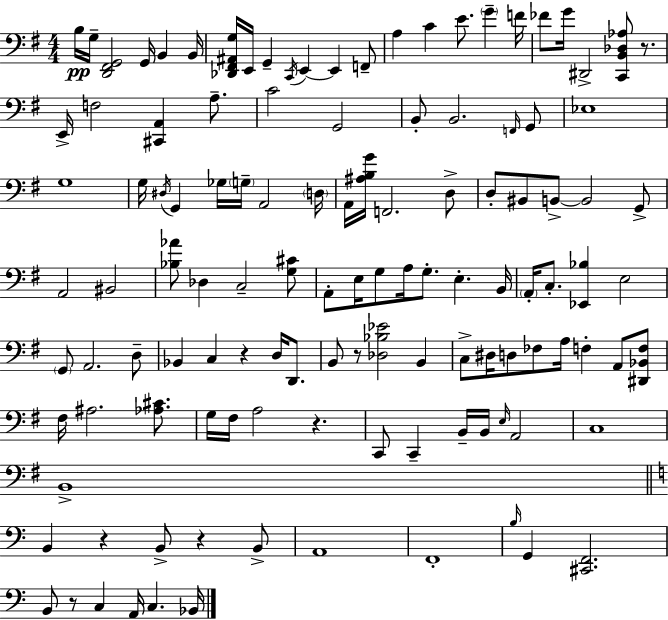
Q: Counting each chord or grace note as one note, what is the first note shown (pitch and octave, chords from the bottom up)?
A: B3